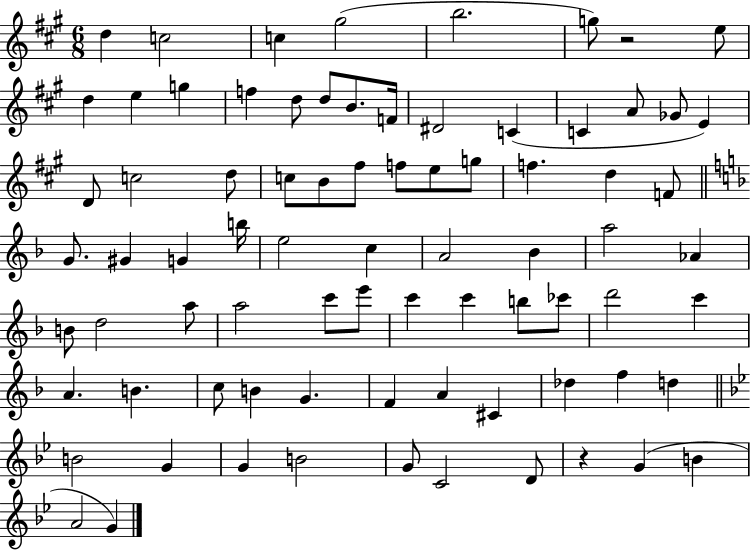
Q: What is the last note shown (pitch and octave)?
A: G4